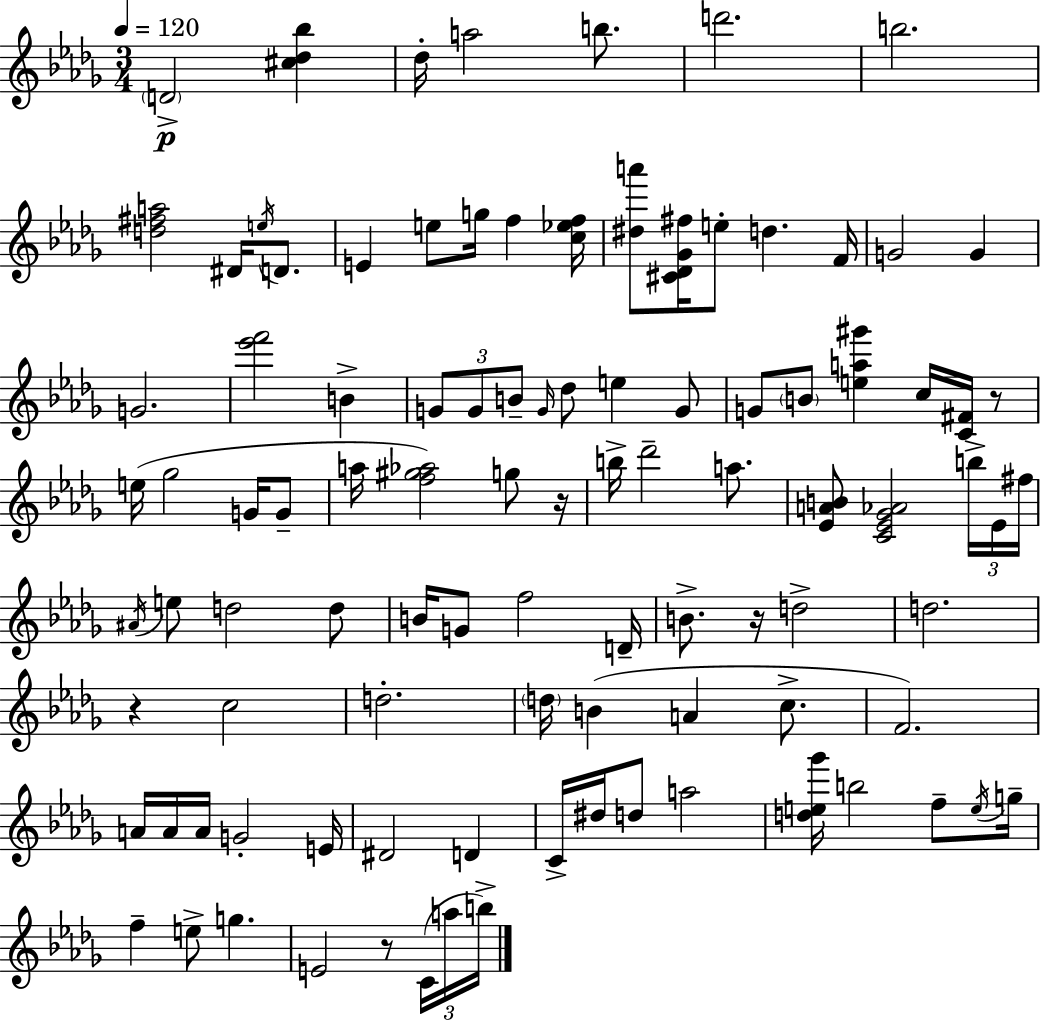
{
  \clef treble
  \numericTimeSignature
  \time 3/4
  \key bes \minor
  \tempo 4 = 120
  \parenthesize d'2->\p <cis'' des'' bes''>4 | des''16-. a''2 b''8. | d'''2. | b''2. | \break <d'' fis'' a''>2 dis'16 \acciaccatura { e''16 } d'8. | e'4 e''8 g''16 f''4 <c'' ees'' f''>16 | <dis'' a'''>8 <cis' des' ges' fis''>16 e''8-. d''4. f'16 | g'2 g'4 | \break g'2. | <ees''' f'''>2 b'4-> | \tuplet 3/2 { g'8 g'8 b'8-- } \grace { g'16 } des''8 e''4 g'8 | g'8 \parenthesize b'8 <e'' a'' gis'''>4 c''16 <c' fis'>16 r8 | \break e''16( ges''2 g'16 g'8-- | a''16 <f'' gis'' aes''>2) g''8 r16 | b''16-> des'''2-- a''8. | <ees' a' b'>8 <c' ees' ges' aes'>2 \tuplet 3/2 { b''16-> ees'16 fis''16 } | \break \acciaccatura { ais'16 } e''8 d''2 d''8 | b'16 g'8 f''2 d'16-- | b'8.-> r16 d''2-> | d''2. | \break r4 c''2 | d''2.-. | \parenthesize d''16 b'4( a'4 c''8.-> | f'2.) | \break a'16 a'16 a'16 g'2-. e'16 | dis'2 d'4 | c'16-> dis''16 d''8 a''2 | <d'' e'' ges'''>16 b''2 f''8-- \acciaccatura { e''16 } g''16-- | \break f''4-- e''8-> g''4. | e'2 r8 \tuplet 3/2 { c'16( a''16 b''16->) } | \bar "|."
}